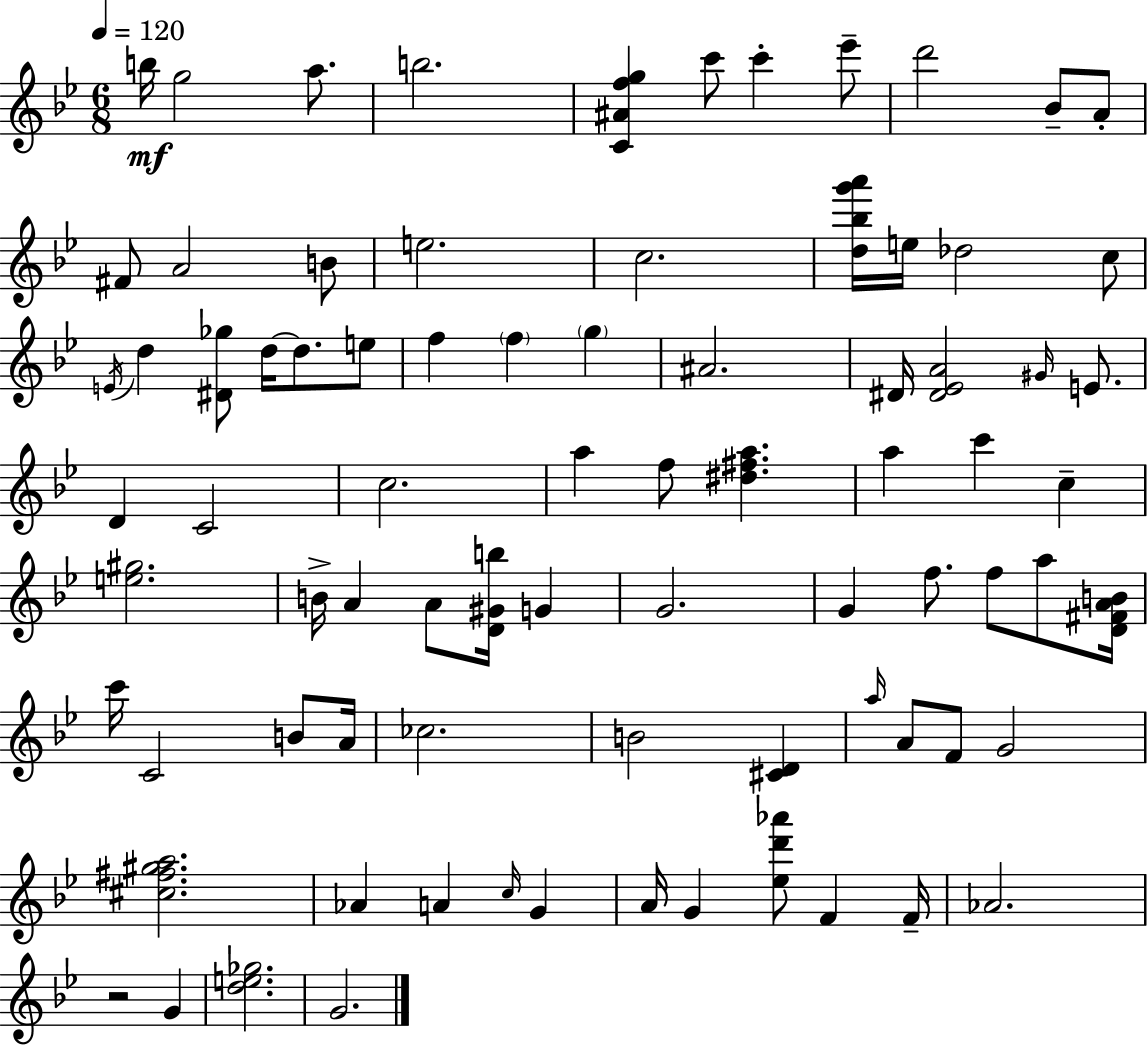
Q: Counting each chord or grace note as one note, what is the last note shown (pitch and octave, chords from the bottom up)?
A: G4